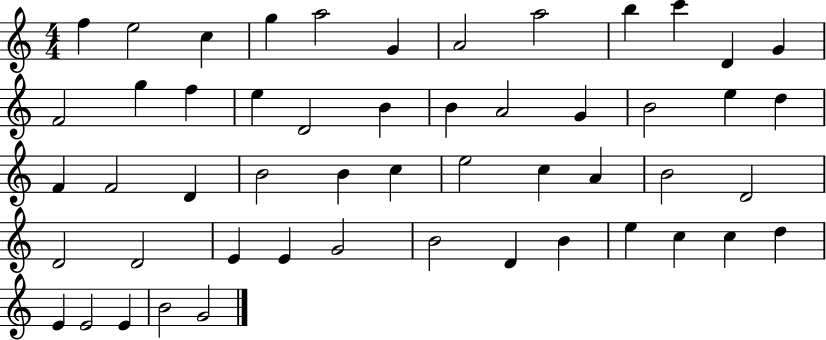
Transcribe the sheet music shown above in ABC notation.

X:1
T:
M:4/4
L:1/8
K:C
f2 e4 c2 | g2 a4 G2 | A4 a4 | b2 c'2 D2 G2 |
F4 g2 f2 | e2 D4 B2 | B2 A4 G2 | B4 e2 d2 |
F2 F4 D2 | B4 B2 c2 | e4 c2 A2 | B4 D4 |
D4 D4 | E2 E2 G4 | B4 D2 B2 | e2 c2 c2 d2 |
E2 E4 E2 | B4 G4 |]